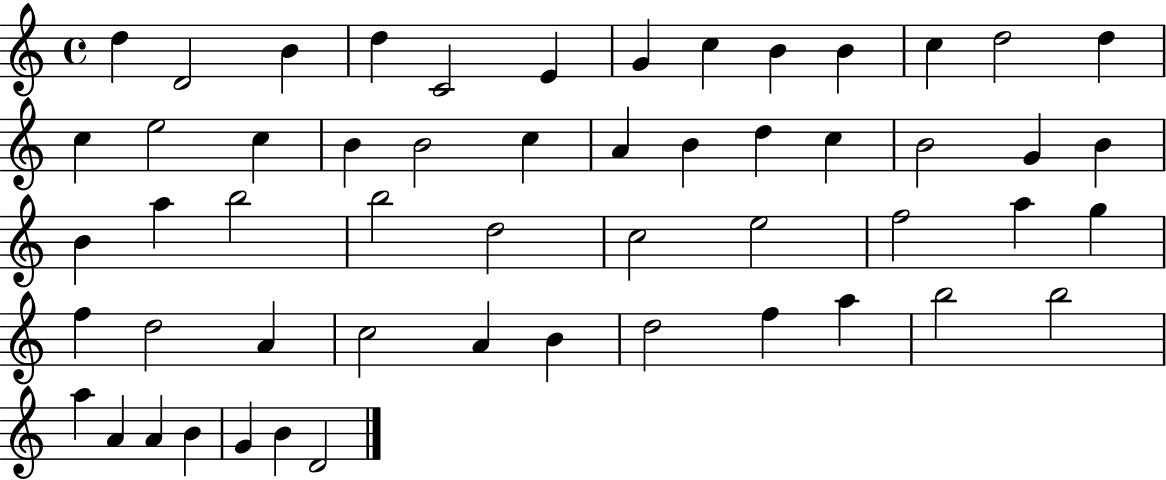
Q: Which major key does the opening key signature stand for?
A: C major